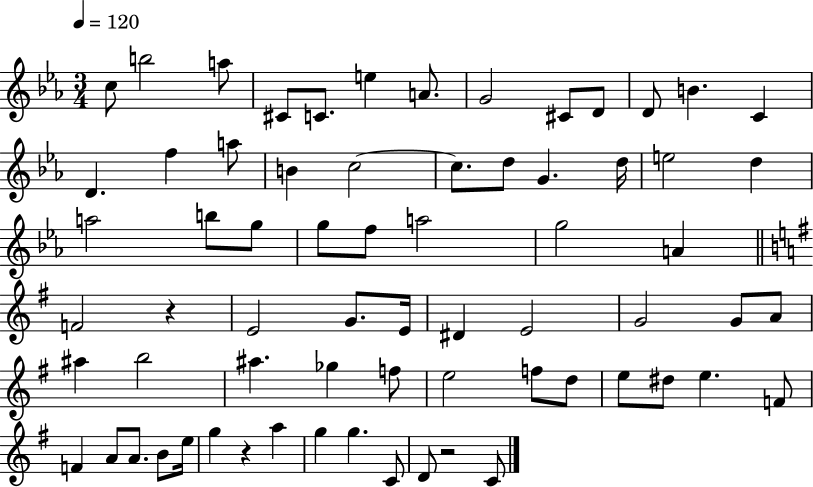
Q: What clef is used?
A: treble